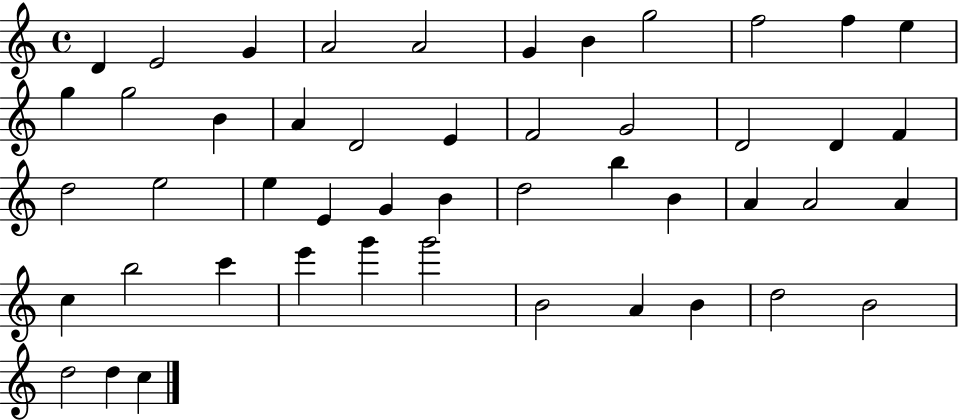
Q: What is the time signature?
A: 4/4